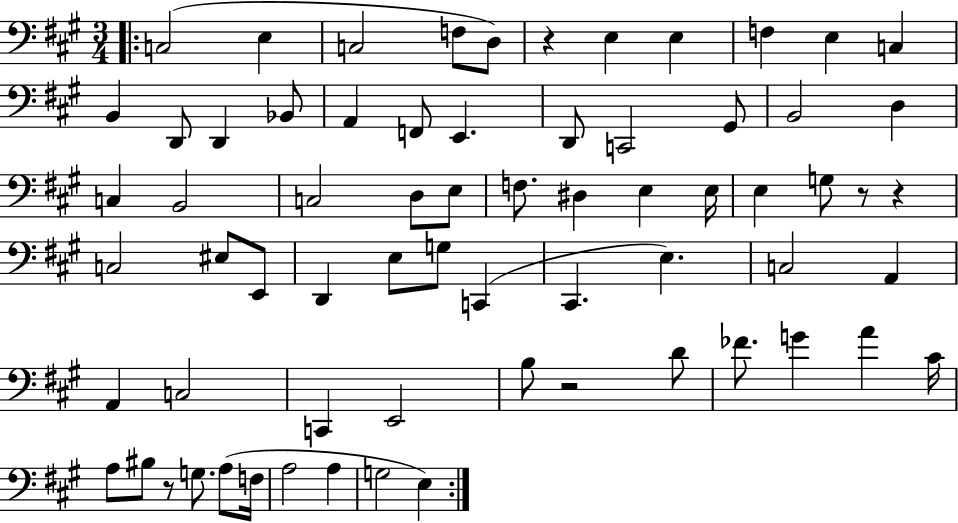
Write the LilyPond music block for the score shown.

{
  \clef bass
  \numericTimeSignature
  \time 3/4
  \key a \major
  \repeat volta 2 { \bar ".|:" c2( e4 | c2 f8 d8) | r4 e4 e4 | f4 e4 c4 | \break b,4 d,8 d,4 bes,8 | a,4 f,8 e,4. | d,8 c,2 gis,8 | b,2 d4 | \break c4 b,2 | c2 d8 e8 | f8. dis4 e4 e16 | e4 g8 r8 r4 | \break c2 eis8 e,8 | d,4 e8 g8 c,4( | cis,4. e4.) | c2 a,4 | \break a,4 c2 | c,4 e,2 | b8 r2 d'8 | fes'8. g'4 a'4 cis'16 | \break a8 bis8 r8 g8. a8( f16 | a2 a4 | g2 e4) | }
}